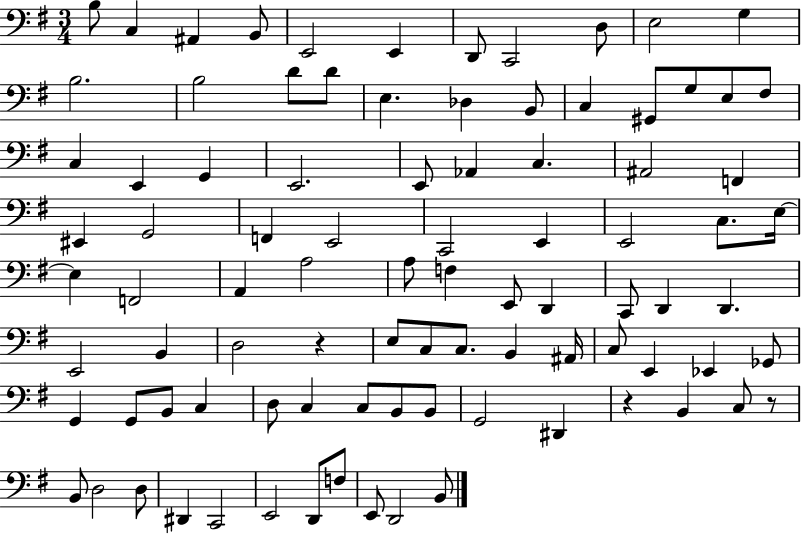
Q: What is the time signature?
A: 3/4